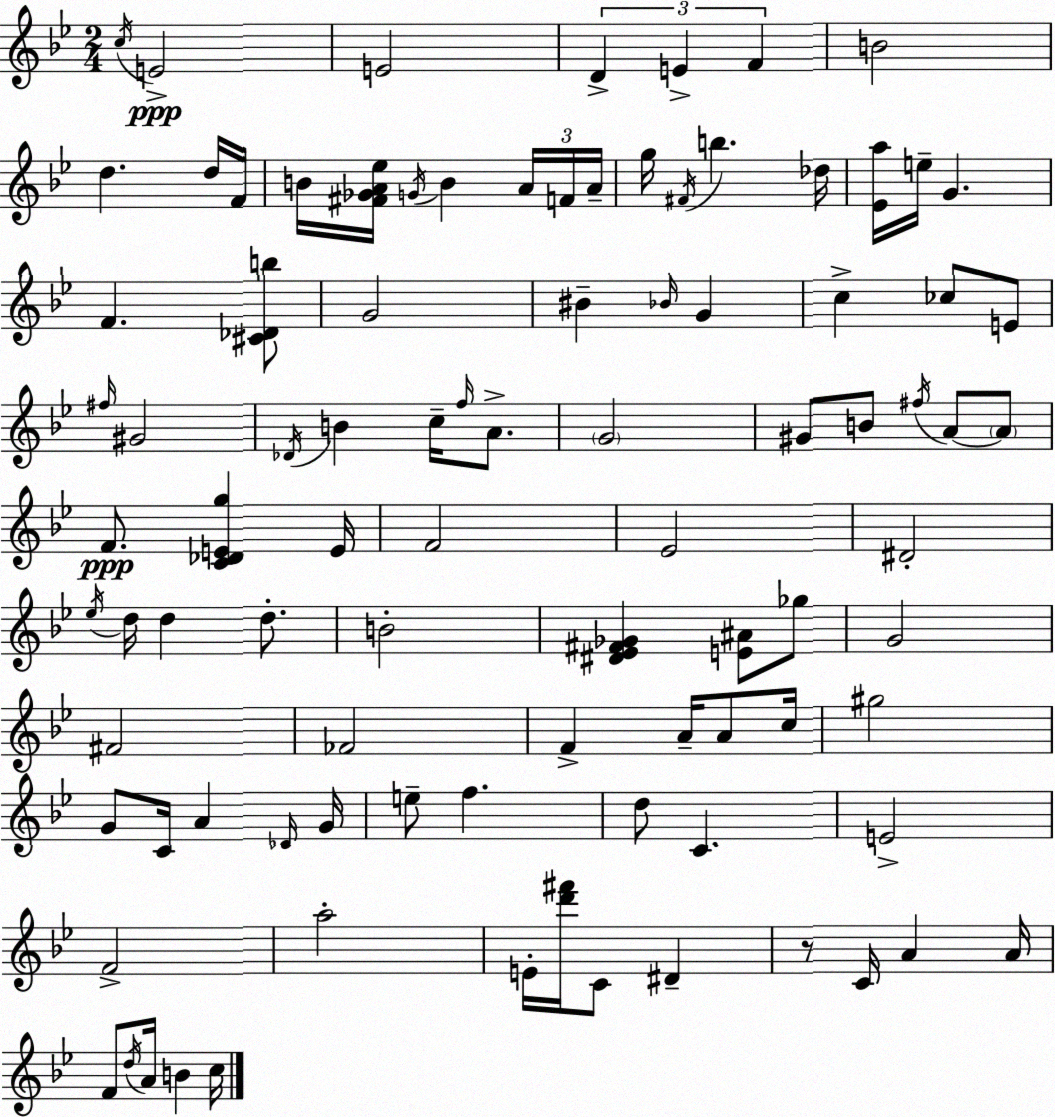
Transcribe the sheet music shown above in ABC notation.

X:1
T:
M:2/4
L:1/8
K:Gm
{/c/2} !ppp!!accent!=E4 | =E4 | (3!accent!D2 !accent!=E2 F2 | =B4 |
d3 d/2 F/2 | =B/2 [^F_GAe]/2 {/=G/2} =B2 (3A/2 =F/2 !tenuto!A/2 | g/2 {/^F/2} =b3 _d/2 | [Ea]/2 !tenuto!=e/2 G3 |
F3 [^C_D=b] | G4 | !tenuto!^B2 {_B/2} G2 | !accent!c2 _c =E |
{^f/2} ^G4 | {/_D/2} =B2 !tenuto!c/2 {f/2} !accent!A3/2 | G4 | ^G =B {/^f/2} A- A |
!ppp!F3/2 [C_D=Eg]2 =E/2 | F4 | E4 | .^D4 |
{/e/2} d/2 d2 .d3/2 | .=B4 | [^DE^F_G]2 [=E^A] _g | G4 |
^F4 | _F4 | !accent!F2 !tenuto!A/2 A c/2 | ^g4 |
G C/2 A2 {_D/2} G/2 | !tenuto!=e f3 | d C3 | !accent!=E4 |
!accent!F4 | .a4 | .=E/2 [d'^f']/2 C !tenuto!^D2 | z C/2 A2 A/2 |
F {/d/2} A/2 =B2 c/2 |]